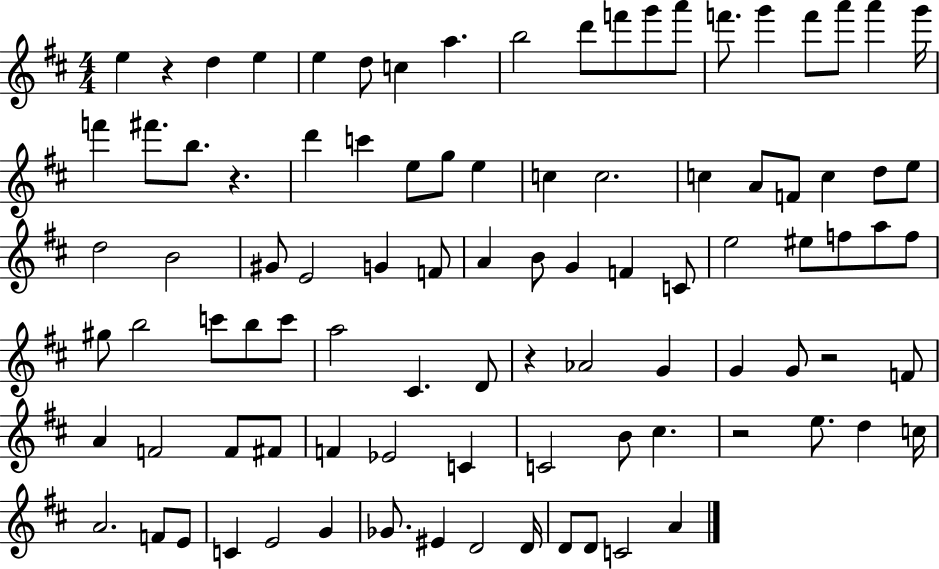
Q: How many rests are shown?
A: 5